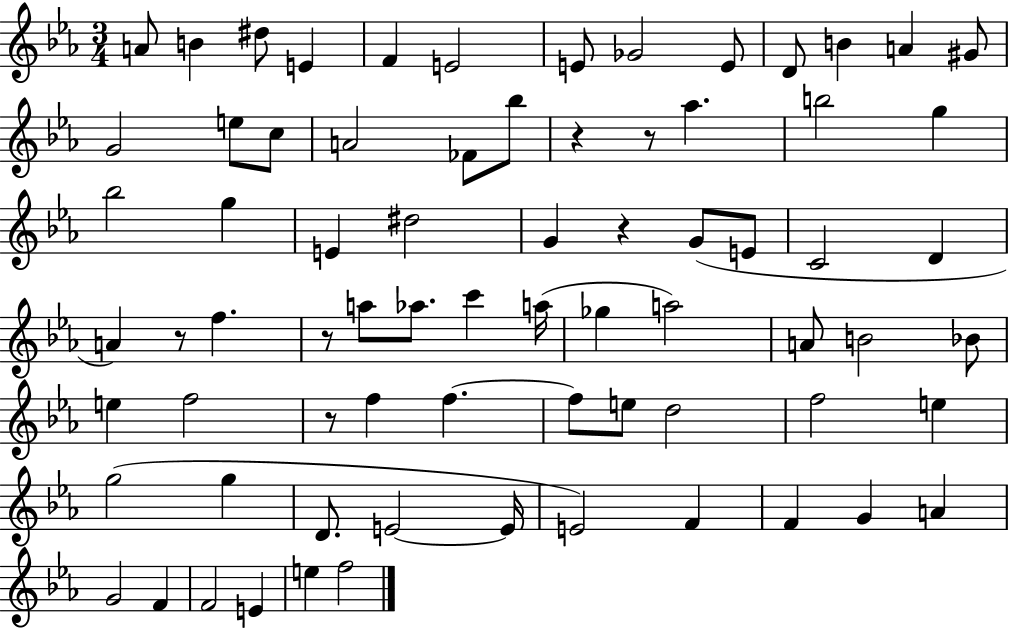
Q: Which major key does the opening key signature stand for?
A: Eb major